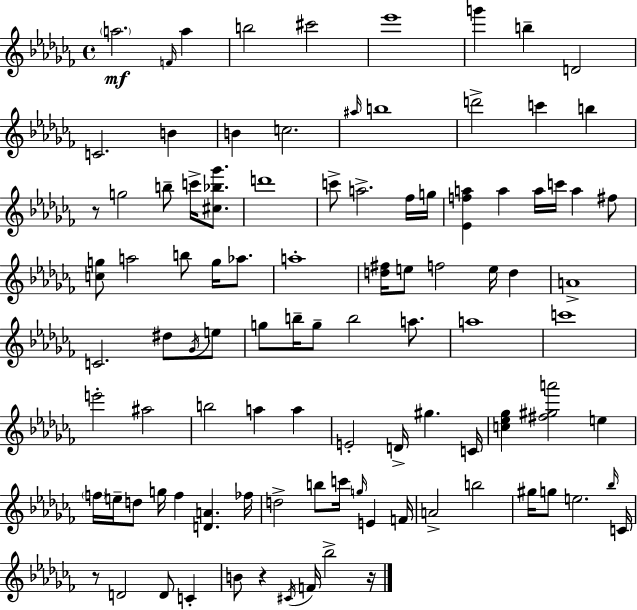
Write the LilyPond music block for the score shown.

{
  \clef treble
  \time 4/4
  \defaultTimeSignature
  \key aes \minor
  \parenthesize a''2.\mf \grace { f'16 } a''4 | b''2 cis'''2 | ees'''1 | g'''4 b''4-- d'2 | \break c'2. b'4 | b'4 c''2. | \grace { ais''16 } b''1 | d'''2-> c'''4 b''4 | \break r8 g''2 b''8-- c'''16-> <cis'' bes'' ges'''>8. | d'''1 | c'''8-> a''2.-> fes''16 g''16 | <ees' f'' a''>4 a''4 a''16 c'''16 a''4 fis''8 | \break <c'' g''>8 a''2 b''8 g''16 aes''8. | a''1-. | <d'' fis''>16 e''8 f''2 e''16 d''4 | a'1-> | \break c'2. dis''8 \acciaccatura { ges'16 } e''8 | g''8 b''16-- g''8-- b''2 a''8. | a''1 | c'''1 | \break e'''2-. ais''2 | b''2 a''4 a''4 | e'2-. d'16-> gis''4. c'16 | <c'' ees'' ges''>4 <fis'' gis'' a'''>2 e''4 | \break \parenthesize f''16 e''16-- d''8 g''16 f''4 <d' a'>4. fes''16 | d''2-> b''8 c'''16 \grace { g''16 } e'4 f'16 | a'2-> b''2 | gis''16 g''8 e''2. \grace { bes''16 } c'16 | \break r8 d'2 d'8 c'4-. | b'8 r4 \acciaccatura { cis'16 } f'16 bes''2-> r16 | \bar "|."
}